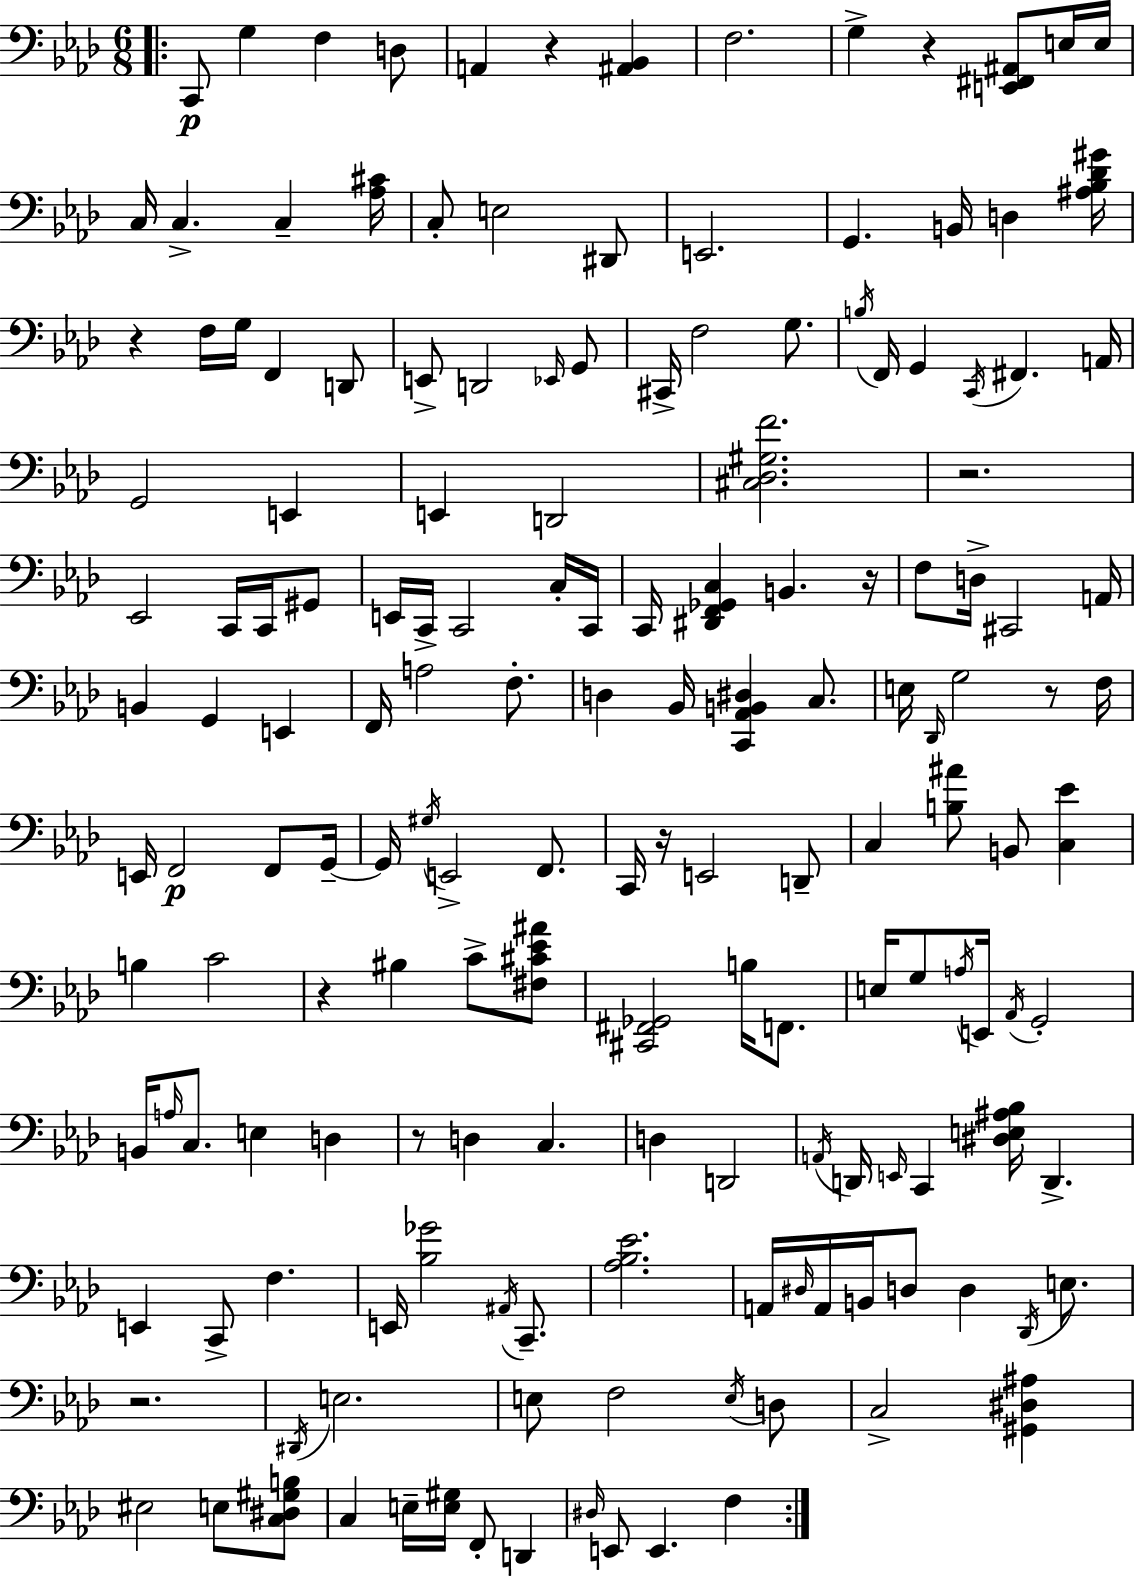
C2/e G3/q F3/q D3/e A2/q R/q [A#2,Bb2]/q F3/h. G3/q R/q [E2,F#2,A#2]/e E3/s E3/s C3/s C3/q. C3/q [Ab3,C#4]/s C3/e E3/h D#2/e E2/h. G2/q. B2/s D3/q [A#3,Bb3,Db4,G#4]/s R/q F3/s G3/s F2/q D2/e E2/e D2/h {Eb2/s} G2/e C#2/s F3/h G3/e. {B3/s} F2/s G2/q {C2/s} F#2/q. A2/s G2/h E2/q E2/q D2/h [C#3,Db3,G#3,F4]/h. R/h. Eb2/h C2/s C2/s G#2/e E2/s C2/s C2/h C3/s C2/s C2/s [D#2,F2,Gb2,C3]/q B2/q. R/s F3/e D3/s C#2/h A2/s B2/q G2/q E2/q F2/s A3/h F3/e. D3/q Bb2/s [C2,Ab2,B2,D#3]/q C3/e. E3/s {Db2/s} G3/h R/e F3/s E2/s F2/h F2/e G2/s G2/s {G#3/s} E2/h F2/e. C2/s R/s E2/h D2/e C3/q [B3,A#4]/e B2/e [C3,Eb4]/q B3/q C4/h R/q B#3/q C4/e [F#3,C#4,Eb4,A#4]/e [C#2,F#2,Gb2]/h B3/s F2/e. E3/s G3/e {A3/s} E2/s {Ab2/s} G2/h B2/s {A3/s} C3/e. E3/q D3/q R/e D3/q C3/q. D3/q D2/h {A2/s} D2/s {E2/s} C2/q [D#3,E3,A#3,Bb3]/s D2/q. E2/q C2/e F3/q. E2/s [Bb3,Gb4]/h {A#2/s} C2/e. [Ab3,Bb3,Eb4]/h. A2/s {D#3/s} A2/s B2/s D3/e D3/q {Db2/s} E3/e. R/h. {D#2/s} E3/h. E3/e F3/h {E3/s} D3/e C3/h [G#2,D#3,A#3]/q E#3/h E3/e [C3,D#3,G#3,B3]/e C3/q E3/s [E3,G#3]/s F2/e D2/q {D#3/s} E2/e E2/q. F3/q